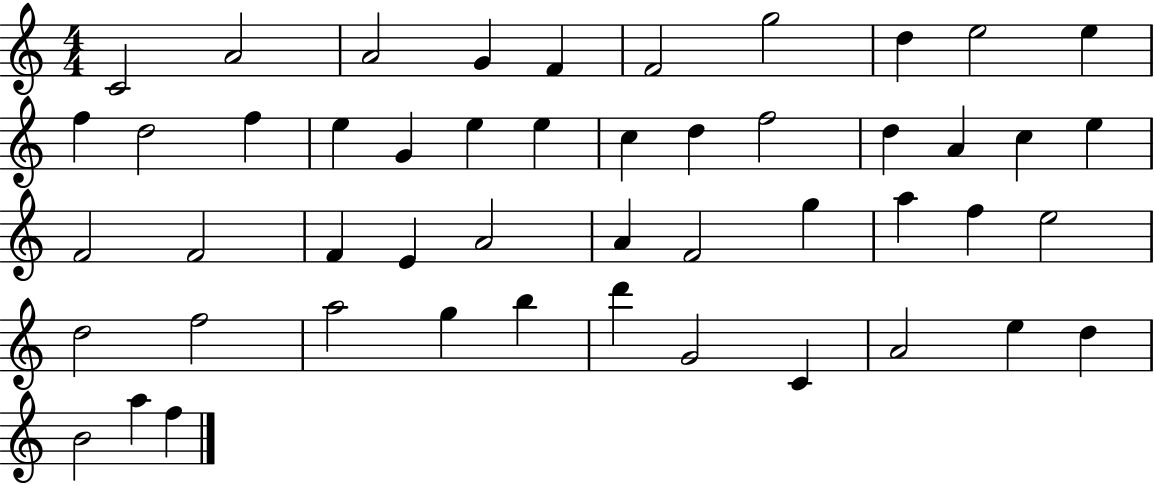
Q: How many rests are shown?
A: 0